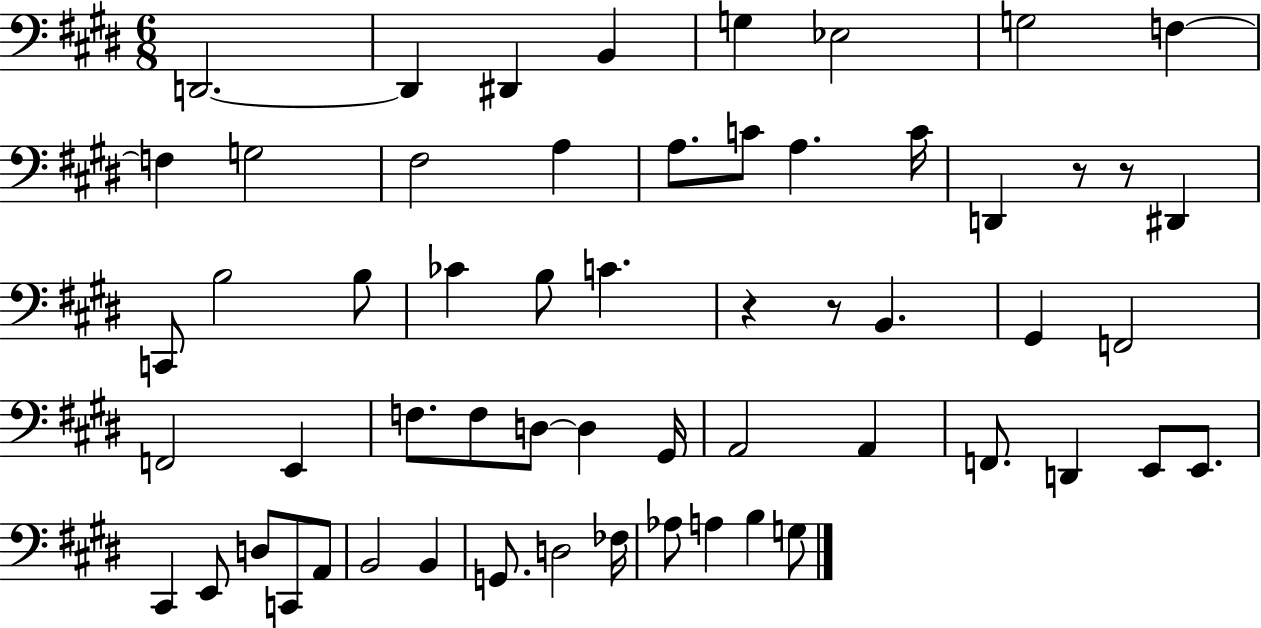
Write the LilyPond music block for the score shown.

{
  \clef bass
  \numericTimeSignature
  \time 6/8
  \key e \major
  d,2.~ | d,4 dis,4 b,4 | g4 ees2 | g2 f4~ | \break f4 g2 | fis2 a4 | a8. c'8 a4. c'16 | d,4 r8 r8 dis,4 | \break c,8 b2 b8 | ces'4 b8 c'4. | r4 r8 b,4. | gis,4 f,2 | \break f,2 e,4 | f8. f8 d8~ d4 gis,16 | a,2 a,4 | f,8. d,4 e,8 e,8. | \break cis,4 e,8 d8 c,8 a,8 | b,2 b,4 | g,8. d2 fes16 | aes8 a4 b4 g8 | \break \bar "|."
}